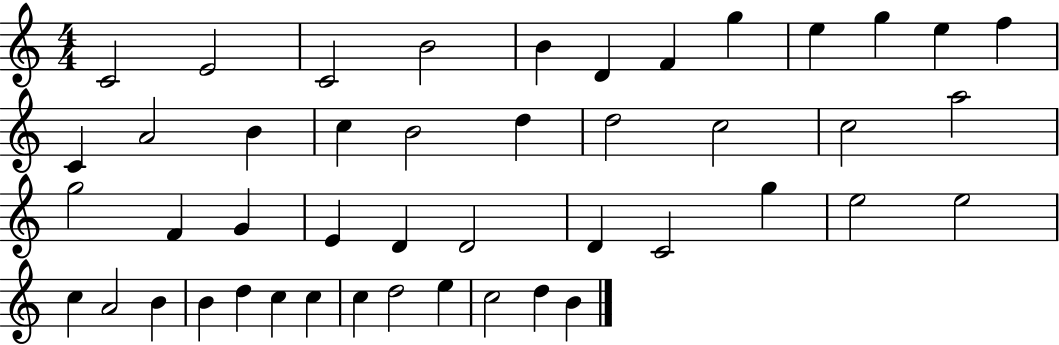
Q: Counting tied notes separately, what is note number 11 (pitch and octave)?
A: E5